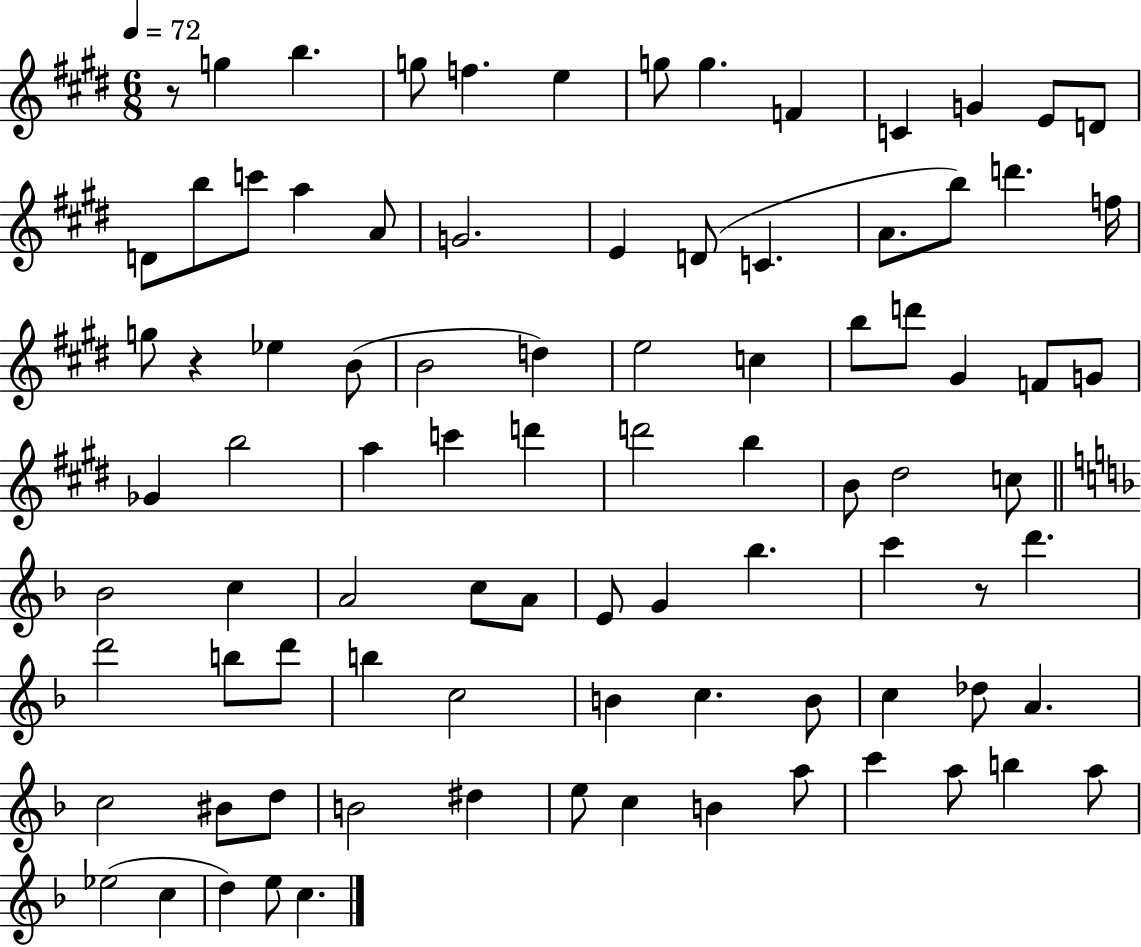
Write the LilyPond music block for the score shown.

{
  \clef treble
  \numericTimeSignature
  \time 6/8
  \key e \major
  \tempo 4 = 72
  r8 g''4 b''4. | g''8 f''4. e''4 | g''8 g''4. f'4 | c'4 g'4 e'8 d'8 | \break d'8 b''8 c'''8 a''4 a'8 | g'2. | e'4 d'8( c'4. | a'8. b''8) d'''4. f''16 | \break g''8 r4 ees''4 b'8( | b'2 d''4) | e''2 c''4 | b''8 d'''8 gis'4 f'8 g'8 | \break ges'4 b''2 | a''4 c'''4 d'''4 | d'''2 b''4 | b'8 dis''2 c''8 | \break \bar "||" \break \key d \minor bes'2 c''4 | a'2 c''8 a'8 | e'8 g'4 bes''4. | c'''4 r8 d'''4. | \break d'''2 b''8 d'''8 | b''4 c''2 | b'4 c''4. b'8 | c''4 des''8 a'4. | \break c''2 bis'8 d''8 | b'2 dis''4 | e''8 c''4 b'4 a''8 | c'''4 a''8 b''4 a''8 | \break ees''2( c''4 | d''4) e''8 c''4. | \bar "|."
}